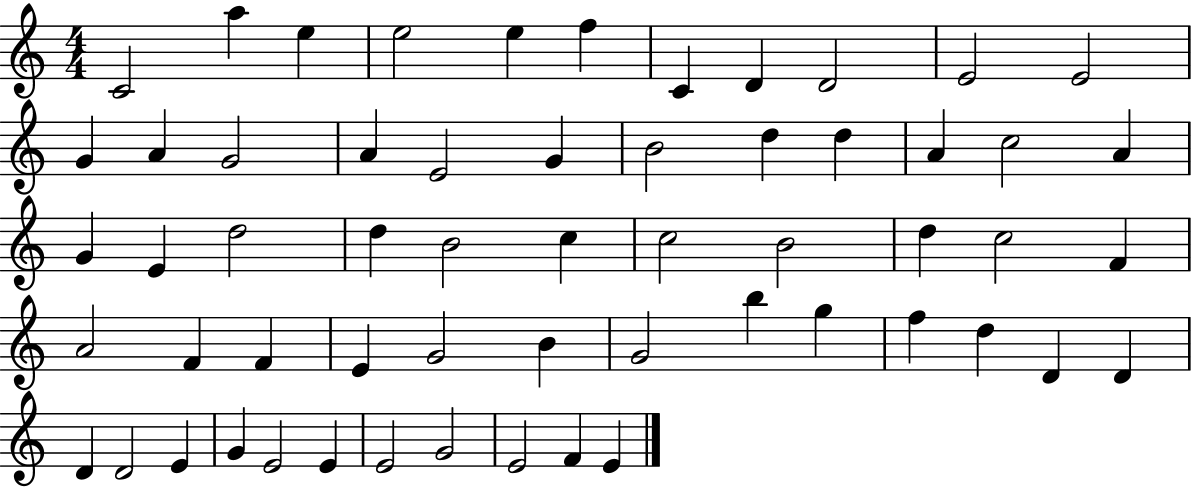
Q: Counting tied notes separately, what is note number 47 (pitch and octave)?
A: D4